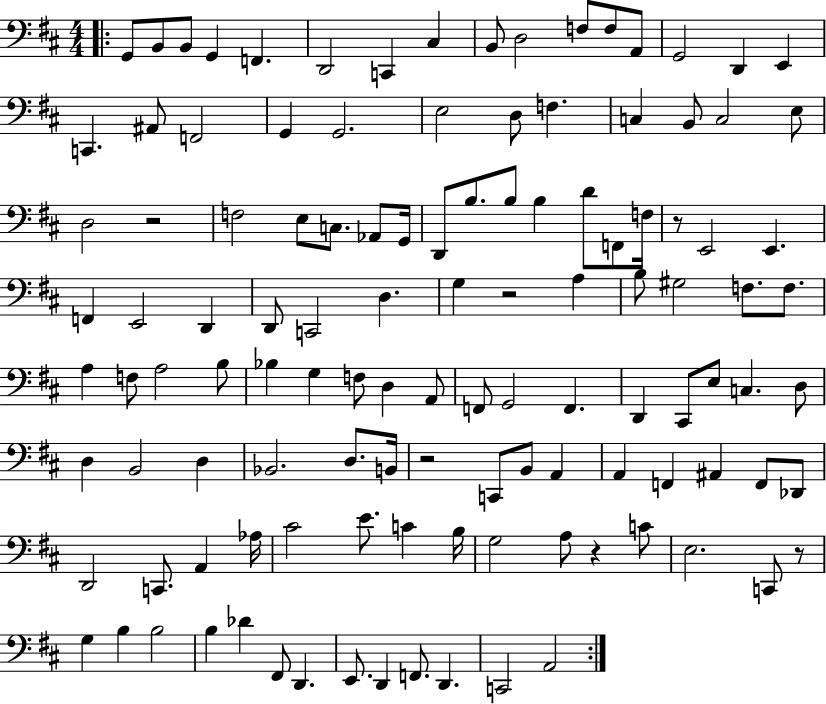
X:1
T:
M:4/4
L:1/8
K:D clef=bass
|: G,, B,, B,, G,,2 =F,,3 | D,,4 =C,,2 ^C,2 | B,, D,4 =F, =F, A,, | G,,4 D,,2 E,,2 |
=C,,3 ^A,, =F,,4 | G,,2 G,,6 | E,4 D, =F,3 | =C,2 B,, =C,4 E, |
D,4 z4 | =F,4 E, =C,3/2 _A,, G,,/2 | D,, B,3/2 B, B,2 D =F,, =F,/2 | z E,,4 E,,3 |
=F,,2 E,,4 D,,2 | D,, =C,,4 D,3 | G,2 z4 A,2 | B, ^G,4 =F,3/2 =F,3/2 |
A,2 =F, A,4 B, | _B,2 G,2 =F, D,2 A,, | =F,, G,,4 =F,,3 | D,,2 C,, E, =C,3 D, |
D,2 B,,4 D,2 | _B,,6 D,3/2 =B,,/2 | z4 =C,, B,, A,,2 | A,,2 =F,,2 ^A,,2 =F,, _D,, |
D,,4 =C,,3/2 A,,2 _A,/2 | C4 E3/2 =C2 B,/2 | G,4 A, z2 =C | E,6 =C,, z |
G,2 B,2 B,4 | B,2 _D2 F,, =D,,3 | E,,3/2 D,,2 =F,,3/2 D,,3 | =C,,4 A,,4 :|